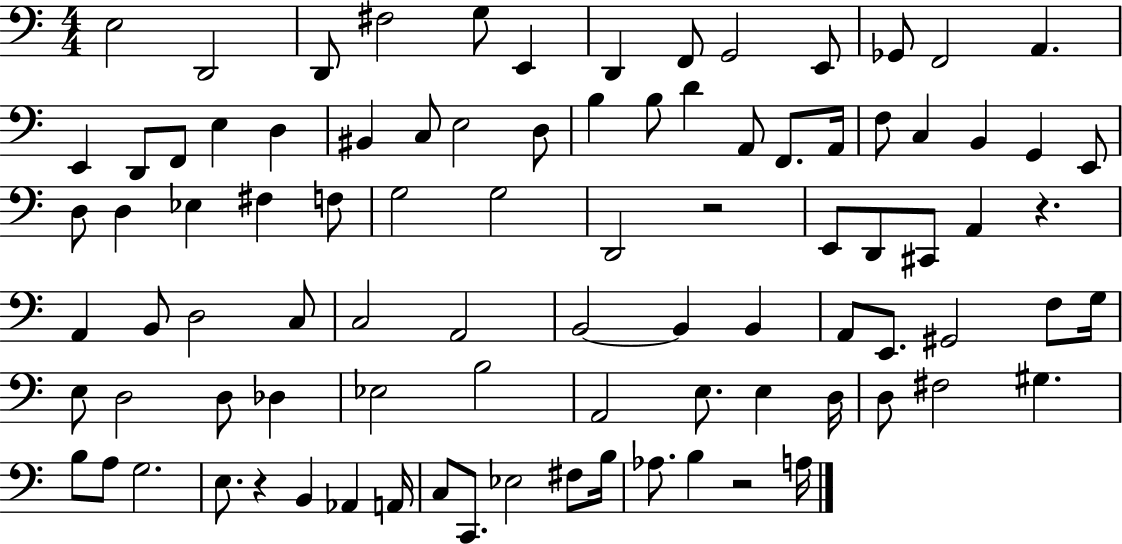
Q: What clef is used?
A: bass